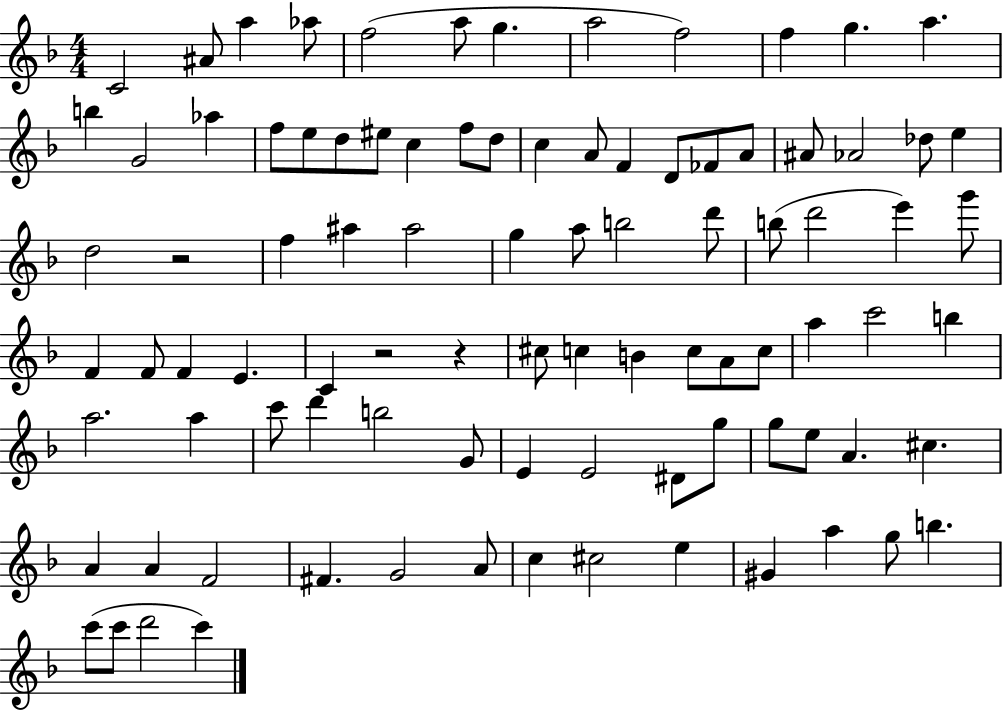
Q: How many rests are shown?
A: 3